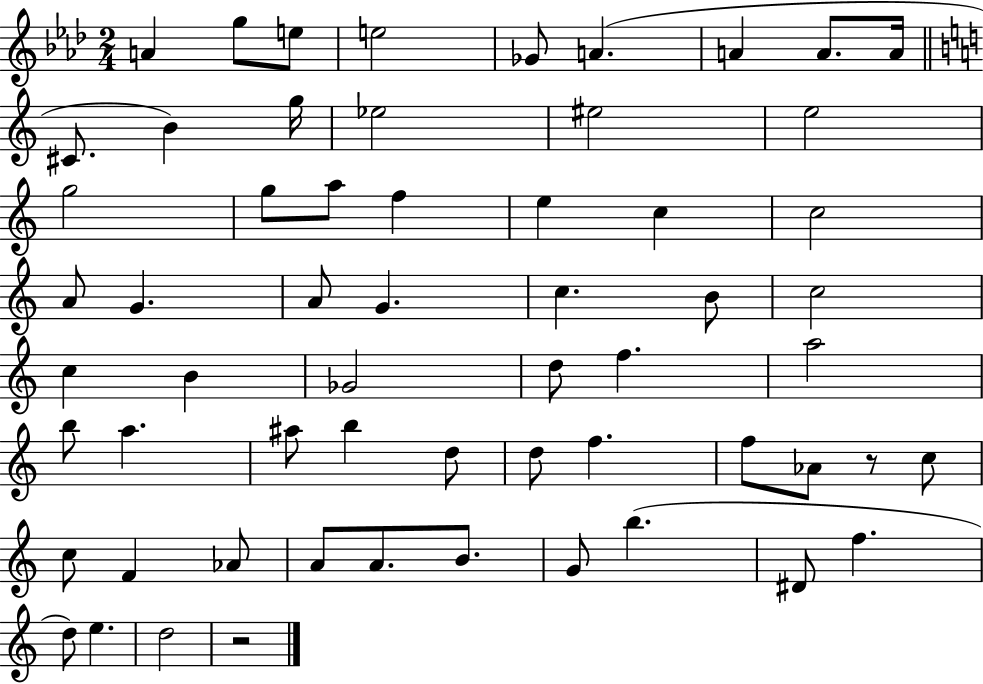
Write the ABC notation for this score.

X:1
T:
M:2/4
L:1/8
K:Ab
=A2 g =e | =e4 | _G (=A3 | =A2 =A3/2 =A/2 ||
K:C
^C3/2 B2) g/2 | _e4 | ^e4 | e4 |
g4 | g a f2 | e2 c2 | c4 |
A G3 | A G3 | c3 B | c4 |
c2 B2 | _G4 | d f3 | a4 |
b a3 | ^a b2 d | d f3 | f _A z c |
c F2 _A | A A3/2 B3/2 | G (b3 | ^D f3 |
d) e3 | d4 | z4 |]